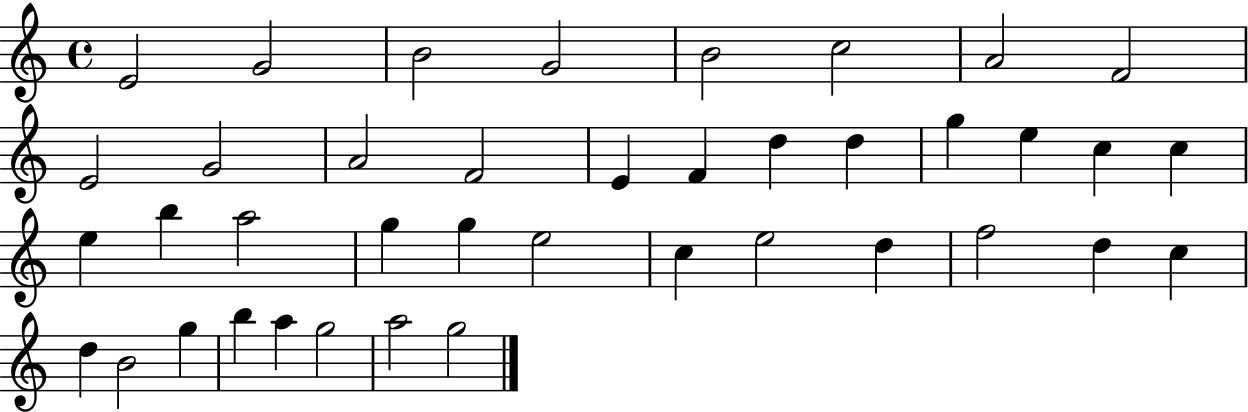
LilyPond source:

{
  \clef treble
  \time 4/4
  \defaultTimeSignature
  \key c \major
  e'2 g'2 | b'2 g'2 | b'2 c''2 | a'2 f'2 | \break e'2 g'2 | a'2 f'2 | e'4 f'4 d''4 d''4 | g''4 e''4 c''4 c''4 | \break e''4 b''4 a''2 | g''4 g''4 e''2 | c''4 e''2 d''4 | f''2 d''4 c''4 | \break d''4 b'2 g''4 | b''4 a''4 g''2 | a''2 g''2 | \bar "|."
}